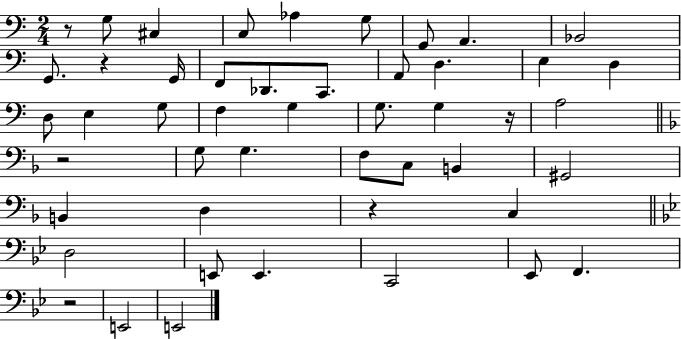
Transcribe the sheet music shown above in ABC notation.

X:1
T:
M:2/4
L:1/8
K:C clef=bass
z G, ^C,2 | C, _A,2 G, | G,, A,,3 | _B,,4 |
G,,3/2 z2 G,,/2 | F,, _D,,3/2 C,,3/2 | A,, D,3 | E,2 D,2 |
D, E,2 G, | F,2 G,2 | G,3/2 G,2 z/2 | A,4 ||
K:Dm clef=bass
z4 | G, G,3 | F, C, =B,,2 | ^G,,4 |
=B,,2 D,2 | z2 C,2 ||
K:Bb clef=bass
D,4 | =E,, =E,,3 | C,,4 | E,, F,,3 |
z4 | =E,,4 | =E,,4 |]